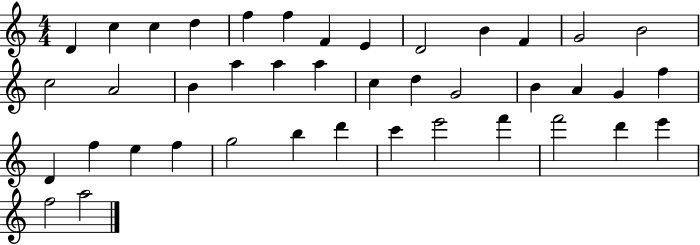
{
  \clef treble
  \numericTimeSignature
  \time 4/4
  \key c \major
  d'4 c''4 c''4 d''4 | f''4 f''4 f'4 e'4 | d'2 b'4 f'4 | g'2 b'2 | \break c''2 a'2 | b'4 a''4 a''4 a''4 | c''4 d''4 g'2 | b'4 a'4 g'4 f''4 | \break d'4 f''4 e''4 f''4 | g''2 b''4 d'''4 | c'''4 e'''2 f'''4 | f'''2 d'''4 e'''4 | \break f''2 a''2 | \bar "|."
}